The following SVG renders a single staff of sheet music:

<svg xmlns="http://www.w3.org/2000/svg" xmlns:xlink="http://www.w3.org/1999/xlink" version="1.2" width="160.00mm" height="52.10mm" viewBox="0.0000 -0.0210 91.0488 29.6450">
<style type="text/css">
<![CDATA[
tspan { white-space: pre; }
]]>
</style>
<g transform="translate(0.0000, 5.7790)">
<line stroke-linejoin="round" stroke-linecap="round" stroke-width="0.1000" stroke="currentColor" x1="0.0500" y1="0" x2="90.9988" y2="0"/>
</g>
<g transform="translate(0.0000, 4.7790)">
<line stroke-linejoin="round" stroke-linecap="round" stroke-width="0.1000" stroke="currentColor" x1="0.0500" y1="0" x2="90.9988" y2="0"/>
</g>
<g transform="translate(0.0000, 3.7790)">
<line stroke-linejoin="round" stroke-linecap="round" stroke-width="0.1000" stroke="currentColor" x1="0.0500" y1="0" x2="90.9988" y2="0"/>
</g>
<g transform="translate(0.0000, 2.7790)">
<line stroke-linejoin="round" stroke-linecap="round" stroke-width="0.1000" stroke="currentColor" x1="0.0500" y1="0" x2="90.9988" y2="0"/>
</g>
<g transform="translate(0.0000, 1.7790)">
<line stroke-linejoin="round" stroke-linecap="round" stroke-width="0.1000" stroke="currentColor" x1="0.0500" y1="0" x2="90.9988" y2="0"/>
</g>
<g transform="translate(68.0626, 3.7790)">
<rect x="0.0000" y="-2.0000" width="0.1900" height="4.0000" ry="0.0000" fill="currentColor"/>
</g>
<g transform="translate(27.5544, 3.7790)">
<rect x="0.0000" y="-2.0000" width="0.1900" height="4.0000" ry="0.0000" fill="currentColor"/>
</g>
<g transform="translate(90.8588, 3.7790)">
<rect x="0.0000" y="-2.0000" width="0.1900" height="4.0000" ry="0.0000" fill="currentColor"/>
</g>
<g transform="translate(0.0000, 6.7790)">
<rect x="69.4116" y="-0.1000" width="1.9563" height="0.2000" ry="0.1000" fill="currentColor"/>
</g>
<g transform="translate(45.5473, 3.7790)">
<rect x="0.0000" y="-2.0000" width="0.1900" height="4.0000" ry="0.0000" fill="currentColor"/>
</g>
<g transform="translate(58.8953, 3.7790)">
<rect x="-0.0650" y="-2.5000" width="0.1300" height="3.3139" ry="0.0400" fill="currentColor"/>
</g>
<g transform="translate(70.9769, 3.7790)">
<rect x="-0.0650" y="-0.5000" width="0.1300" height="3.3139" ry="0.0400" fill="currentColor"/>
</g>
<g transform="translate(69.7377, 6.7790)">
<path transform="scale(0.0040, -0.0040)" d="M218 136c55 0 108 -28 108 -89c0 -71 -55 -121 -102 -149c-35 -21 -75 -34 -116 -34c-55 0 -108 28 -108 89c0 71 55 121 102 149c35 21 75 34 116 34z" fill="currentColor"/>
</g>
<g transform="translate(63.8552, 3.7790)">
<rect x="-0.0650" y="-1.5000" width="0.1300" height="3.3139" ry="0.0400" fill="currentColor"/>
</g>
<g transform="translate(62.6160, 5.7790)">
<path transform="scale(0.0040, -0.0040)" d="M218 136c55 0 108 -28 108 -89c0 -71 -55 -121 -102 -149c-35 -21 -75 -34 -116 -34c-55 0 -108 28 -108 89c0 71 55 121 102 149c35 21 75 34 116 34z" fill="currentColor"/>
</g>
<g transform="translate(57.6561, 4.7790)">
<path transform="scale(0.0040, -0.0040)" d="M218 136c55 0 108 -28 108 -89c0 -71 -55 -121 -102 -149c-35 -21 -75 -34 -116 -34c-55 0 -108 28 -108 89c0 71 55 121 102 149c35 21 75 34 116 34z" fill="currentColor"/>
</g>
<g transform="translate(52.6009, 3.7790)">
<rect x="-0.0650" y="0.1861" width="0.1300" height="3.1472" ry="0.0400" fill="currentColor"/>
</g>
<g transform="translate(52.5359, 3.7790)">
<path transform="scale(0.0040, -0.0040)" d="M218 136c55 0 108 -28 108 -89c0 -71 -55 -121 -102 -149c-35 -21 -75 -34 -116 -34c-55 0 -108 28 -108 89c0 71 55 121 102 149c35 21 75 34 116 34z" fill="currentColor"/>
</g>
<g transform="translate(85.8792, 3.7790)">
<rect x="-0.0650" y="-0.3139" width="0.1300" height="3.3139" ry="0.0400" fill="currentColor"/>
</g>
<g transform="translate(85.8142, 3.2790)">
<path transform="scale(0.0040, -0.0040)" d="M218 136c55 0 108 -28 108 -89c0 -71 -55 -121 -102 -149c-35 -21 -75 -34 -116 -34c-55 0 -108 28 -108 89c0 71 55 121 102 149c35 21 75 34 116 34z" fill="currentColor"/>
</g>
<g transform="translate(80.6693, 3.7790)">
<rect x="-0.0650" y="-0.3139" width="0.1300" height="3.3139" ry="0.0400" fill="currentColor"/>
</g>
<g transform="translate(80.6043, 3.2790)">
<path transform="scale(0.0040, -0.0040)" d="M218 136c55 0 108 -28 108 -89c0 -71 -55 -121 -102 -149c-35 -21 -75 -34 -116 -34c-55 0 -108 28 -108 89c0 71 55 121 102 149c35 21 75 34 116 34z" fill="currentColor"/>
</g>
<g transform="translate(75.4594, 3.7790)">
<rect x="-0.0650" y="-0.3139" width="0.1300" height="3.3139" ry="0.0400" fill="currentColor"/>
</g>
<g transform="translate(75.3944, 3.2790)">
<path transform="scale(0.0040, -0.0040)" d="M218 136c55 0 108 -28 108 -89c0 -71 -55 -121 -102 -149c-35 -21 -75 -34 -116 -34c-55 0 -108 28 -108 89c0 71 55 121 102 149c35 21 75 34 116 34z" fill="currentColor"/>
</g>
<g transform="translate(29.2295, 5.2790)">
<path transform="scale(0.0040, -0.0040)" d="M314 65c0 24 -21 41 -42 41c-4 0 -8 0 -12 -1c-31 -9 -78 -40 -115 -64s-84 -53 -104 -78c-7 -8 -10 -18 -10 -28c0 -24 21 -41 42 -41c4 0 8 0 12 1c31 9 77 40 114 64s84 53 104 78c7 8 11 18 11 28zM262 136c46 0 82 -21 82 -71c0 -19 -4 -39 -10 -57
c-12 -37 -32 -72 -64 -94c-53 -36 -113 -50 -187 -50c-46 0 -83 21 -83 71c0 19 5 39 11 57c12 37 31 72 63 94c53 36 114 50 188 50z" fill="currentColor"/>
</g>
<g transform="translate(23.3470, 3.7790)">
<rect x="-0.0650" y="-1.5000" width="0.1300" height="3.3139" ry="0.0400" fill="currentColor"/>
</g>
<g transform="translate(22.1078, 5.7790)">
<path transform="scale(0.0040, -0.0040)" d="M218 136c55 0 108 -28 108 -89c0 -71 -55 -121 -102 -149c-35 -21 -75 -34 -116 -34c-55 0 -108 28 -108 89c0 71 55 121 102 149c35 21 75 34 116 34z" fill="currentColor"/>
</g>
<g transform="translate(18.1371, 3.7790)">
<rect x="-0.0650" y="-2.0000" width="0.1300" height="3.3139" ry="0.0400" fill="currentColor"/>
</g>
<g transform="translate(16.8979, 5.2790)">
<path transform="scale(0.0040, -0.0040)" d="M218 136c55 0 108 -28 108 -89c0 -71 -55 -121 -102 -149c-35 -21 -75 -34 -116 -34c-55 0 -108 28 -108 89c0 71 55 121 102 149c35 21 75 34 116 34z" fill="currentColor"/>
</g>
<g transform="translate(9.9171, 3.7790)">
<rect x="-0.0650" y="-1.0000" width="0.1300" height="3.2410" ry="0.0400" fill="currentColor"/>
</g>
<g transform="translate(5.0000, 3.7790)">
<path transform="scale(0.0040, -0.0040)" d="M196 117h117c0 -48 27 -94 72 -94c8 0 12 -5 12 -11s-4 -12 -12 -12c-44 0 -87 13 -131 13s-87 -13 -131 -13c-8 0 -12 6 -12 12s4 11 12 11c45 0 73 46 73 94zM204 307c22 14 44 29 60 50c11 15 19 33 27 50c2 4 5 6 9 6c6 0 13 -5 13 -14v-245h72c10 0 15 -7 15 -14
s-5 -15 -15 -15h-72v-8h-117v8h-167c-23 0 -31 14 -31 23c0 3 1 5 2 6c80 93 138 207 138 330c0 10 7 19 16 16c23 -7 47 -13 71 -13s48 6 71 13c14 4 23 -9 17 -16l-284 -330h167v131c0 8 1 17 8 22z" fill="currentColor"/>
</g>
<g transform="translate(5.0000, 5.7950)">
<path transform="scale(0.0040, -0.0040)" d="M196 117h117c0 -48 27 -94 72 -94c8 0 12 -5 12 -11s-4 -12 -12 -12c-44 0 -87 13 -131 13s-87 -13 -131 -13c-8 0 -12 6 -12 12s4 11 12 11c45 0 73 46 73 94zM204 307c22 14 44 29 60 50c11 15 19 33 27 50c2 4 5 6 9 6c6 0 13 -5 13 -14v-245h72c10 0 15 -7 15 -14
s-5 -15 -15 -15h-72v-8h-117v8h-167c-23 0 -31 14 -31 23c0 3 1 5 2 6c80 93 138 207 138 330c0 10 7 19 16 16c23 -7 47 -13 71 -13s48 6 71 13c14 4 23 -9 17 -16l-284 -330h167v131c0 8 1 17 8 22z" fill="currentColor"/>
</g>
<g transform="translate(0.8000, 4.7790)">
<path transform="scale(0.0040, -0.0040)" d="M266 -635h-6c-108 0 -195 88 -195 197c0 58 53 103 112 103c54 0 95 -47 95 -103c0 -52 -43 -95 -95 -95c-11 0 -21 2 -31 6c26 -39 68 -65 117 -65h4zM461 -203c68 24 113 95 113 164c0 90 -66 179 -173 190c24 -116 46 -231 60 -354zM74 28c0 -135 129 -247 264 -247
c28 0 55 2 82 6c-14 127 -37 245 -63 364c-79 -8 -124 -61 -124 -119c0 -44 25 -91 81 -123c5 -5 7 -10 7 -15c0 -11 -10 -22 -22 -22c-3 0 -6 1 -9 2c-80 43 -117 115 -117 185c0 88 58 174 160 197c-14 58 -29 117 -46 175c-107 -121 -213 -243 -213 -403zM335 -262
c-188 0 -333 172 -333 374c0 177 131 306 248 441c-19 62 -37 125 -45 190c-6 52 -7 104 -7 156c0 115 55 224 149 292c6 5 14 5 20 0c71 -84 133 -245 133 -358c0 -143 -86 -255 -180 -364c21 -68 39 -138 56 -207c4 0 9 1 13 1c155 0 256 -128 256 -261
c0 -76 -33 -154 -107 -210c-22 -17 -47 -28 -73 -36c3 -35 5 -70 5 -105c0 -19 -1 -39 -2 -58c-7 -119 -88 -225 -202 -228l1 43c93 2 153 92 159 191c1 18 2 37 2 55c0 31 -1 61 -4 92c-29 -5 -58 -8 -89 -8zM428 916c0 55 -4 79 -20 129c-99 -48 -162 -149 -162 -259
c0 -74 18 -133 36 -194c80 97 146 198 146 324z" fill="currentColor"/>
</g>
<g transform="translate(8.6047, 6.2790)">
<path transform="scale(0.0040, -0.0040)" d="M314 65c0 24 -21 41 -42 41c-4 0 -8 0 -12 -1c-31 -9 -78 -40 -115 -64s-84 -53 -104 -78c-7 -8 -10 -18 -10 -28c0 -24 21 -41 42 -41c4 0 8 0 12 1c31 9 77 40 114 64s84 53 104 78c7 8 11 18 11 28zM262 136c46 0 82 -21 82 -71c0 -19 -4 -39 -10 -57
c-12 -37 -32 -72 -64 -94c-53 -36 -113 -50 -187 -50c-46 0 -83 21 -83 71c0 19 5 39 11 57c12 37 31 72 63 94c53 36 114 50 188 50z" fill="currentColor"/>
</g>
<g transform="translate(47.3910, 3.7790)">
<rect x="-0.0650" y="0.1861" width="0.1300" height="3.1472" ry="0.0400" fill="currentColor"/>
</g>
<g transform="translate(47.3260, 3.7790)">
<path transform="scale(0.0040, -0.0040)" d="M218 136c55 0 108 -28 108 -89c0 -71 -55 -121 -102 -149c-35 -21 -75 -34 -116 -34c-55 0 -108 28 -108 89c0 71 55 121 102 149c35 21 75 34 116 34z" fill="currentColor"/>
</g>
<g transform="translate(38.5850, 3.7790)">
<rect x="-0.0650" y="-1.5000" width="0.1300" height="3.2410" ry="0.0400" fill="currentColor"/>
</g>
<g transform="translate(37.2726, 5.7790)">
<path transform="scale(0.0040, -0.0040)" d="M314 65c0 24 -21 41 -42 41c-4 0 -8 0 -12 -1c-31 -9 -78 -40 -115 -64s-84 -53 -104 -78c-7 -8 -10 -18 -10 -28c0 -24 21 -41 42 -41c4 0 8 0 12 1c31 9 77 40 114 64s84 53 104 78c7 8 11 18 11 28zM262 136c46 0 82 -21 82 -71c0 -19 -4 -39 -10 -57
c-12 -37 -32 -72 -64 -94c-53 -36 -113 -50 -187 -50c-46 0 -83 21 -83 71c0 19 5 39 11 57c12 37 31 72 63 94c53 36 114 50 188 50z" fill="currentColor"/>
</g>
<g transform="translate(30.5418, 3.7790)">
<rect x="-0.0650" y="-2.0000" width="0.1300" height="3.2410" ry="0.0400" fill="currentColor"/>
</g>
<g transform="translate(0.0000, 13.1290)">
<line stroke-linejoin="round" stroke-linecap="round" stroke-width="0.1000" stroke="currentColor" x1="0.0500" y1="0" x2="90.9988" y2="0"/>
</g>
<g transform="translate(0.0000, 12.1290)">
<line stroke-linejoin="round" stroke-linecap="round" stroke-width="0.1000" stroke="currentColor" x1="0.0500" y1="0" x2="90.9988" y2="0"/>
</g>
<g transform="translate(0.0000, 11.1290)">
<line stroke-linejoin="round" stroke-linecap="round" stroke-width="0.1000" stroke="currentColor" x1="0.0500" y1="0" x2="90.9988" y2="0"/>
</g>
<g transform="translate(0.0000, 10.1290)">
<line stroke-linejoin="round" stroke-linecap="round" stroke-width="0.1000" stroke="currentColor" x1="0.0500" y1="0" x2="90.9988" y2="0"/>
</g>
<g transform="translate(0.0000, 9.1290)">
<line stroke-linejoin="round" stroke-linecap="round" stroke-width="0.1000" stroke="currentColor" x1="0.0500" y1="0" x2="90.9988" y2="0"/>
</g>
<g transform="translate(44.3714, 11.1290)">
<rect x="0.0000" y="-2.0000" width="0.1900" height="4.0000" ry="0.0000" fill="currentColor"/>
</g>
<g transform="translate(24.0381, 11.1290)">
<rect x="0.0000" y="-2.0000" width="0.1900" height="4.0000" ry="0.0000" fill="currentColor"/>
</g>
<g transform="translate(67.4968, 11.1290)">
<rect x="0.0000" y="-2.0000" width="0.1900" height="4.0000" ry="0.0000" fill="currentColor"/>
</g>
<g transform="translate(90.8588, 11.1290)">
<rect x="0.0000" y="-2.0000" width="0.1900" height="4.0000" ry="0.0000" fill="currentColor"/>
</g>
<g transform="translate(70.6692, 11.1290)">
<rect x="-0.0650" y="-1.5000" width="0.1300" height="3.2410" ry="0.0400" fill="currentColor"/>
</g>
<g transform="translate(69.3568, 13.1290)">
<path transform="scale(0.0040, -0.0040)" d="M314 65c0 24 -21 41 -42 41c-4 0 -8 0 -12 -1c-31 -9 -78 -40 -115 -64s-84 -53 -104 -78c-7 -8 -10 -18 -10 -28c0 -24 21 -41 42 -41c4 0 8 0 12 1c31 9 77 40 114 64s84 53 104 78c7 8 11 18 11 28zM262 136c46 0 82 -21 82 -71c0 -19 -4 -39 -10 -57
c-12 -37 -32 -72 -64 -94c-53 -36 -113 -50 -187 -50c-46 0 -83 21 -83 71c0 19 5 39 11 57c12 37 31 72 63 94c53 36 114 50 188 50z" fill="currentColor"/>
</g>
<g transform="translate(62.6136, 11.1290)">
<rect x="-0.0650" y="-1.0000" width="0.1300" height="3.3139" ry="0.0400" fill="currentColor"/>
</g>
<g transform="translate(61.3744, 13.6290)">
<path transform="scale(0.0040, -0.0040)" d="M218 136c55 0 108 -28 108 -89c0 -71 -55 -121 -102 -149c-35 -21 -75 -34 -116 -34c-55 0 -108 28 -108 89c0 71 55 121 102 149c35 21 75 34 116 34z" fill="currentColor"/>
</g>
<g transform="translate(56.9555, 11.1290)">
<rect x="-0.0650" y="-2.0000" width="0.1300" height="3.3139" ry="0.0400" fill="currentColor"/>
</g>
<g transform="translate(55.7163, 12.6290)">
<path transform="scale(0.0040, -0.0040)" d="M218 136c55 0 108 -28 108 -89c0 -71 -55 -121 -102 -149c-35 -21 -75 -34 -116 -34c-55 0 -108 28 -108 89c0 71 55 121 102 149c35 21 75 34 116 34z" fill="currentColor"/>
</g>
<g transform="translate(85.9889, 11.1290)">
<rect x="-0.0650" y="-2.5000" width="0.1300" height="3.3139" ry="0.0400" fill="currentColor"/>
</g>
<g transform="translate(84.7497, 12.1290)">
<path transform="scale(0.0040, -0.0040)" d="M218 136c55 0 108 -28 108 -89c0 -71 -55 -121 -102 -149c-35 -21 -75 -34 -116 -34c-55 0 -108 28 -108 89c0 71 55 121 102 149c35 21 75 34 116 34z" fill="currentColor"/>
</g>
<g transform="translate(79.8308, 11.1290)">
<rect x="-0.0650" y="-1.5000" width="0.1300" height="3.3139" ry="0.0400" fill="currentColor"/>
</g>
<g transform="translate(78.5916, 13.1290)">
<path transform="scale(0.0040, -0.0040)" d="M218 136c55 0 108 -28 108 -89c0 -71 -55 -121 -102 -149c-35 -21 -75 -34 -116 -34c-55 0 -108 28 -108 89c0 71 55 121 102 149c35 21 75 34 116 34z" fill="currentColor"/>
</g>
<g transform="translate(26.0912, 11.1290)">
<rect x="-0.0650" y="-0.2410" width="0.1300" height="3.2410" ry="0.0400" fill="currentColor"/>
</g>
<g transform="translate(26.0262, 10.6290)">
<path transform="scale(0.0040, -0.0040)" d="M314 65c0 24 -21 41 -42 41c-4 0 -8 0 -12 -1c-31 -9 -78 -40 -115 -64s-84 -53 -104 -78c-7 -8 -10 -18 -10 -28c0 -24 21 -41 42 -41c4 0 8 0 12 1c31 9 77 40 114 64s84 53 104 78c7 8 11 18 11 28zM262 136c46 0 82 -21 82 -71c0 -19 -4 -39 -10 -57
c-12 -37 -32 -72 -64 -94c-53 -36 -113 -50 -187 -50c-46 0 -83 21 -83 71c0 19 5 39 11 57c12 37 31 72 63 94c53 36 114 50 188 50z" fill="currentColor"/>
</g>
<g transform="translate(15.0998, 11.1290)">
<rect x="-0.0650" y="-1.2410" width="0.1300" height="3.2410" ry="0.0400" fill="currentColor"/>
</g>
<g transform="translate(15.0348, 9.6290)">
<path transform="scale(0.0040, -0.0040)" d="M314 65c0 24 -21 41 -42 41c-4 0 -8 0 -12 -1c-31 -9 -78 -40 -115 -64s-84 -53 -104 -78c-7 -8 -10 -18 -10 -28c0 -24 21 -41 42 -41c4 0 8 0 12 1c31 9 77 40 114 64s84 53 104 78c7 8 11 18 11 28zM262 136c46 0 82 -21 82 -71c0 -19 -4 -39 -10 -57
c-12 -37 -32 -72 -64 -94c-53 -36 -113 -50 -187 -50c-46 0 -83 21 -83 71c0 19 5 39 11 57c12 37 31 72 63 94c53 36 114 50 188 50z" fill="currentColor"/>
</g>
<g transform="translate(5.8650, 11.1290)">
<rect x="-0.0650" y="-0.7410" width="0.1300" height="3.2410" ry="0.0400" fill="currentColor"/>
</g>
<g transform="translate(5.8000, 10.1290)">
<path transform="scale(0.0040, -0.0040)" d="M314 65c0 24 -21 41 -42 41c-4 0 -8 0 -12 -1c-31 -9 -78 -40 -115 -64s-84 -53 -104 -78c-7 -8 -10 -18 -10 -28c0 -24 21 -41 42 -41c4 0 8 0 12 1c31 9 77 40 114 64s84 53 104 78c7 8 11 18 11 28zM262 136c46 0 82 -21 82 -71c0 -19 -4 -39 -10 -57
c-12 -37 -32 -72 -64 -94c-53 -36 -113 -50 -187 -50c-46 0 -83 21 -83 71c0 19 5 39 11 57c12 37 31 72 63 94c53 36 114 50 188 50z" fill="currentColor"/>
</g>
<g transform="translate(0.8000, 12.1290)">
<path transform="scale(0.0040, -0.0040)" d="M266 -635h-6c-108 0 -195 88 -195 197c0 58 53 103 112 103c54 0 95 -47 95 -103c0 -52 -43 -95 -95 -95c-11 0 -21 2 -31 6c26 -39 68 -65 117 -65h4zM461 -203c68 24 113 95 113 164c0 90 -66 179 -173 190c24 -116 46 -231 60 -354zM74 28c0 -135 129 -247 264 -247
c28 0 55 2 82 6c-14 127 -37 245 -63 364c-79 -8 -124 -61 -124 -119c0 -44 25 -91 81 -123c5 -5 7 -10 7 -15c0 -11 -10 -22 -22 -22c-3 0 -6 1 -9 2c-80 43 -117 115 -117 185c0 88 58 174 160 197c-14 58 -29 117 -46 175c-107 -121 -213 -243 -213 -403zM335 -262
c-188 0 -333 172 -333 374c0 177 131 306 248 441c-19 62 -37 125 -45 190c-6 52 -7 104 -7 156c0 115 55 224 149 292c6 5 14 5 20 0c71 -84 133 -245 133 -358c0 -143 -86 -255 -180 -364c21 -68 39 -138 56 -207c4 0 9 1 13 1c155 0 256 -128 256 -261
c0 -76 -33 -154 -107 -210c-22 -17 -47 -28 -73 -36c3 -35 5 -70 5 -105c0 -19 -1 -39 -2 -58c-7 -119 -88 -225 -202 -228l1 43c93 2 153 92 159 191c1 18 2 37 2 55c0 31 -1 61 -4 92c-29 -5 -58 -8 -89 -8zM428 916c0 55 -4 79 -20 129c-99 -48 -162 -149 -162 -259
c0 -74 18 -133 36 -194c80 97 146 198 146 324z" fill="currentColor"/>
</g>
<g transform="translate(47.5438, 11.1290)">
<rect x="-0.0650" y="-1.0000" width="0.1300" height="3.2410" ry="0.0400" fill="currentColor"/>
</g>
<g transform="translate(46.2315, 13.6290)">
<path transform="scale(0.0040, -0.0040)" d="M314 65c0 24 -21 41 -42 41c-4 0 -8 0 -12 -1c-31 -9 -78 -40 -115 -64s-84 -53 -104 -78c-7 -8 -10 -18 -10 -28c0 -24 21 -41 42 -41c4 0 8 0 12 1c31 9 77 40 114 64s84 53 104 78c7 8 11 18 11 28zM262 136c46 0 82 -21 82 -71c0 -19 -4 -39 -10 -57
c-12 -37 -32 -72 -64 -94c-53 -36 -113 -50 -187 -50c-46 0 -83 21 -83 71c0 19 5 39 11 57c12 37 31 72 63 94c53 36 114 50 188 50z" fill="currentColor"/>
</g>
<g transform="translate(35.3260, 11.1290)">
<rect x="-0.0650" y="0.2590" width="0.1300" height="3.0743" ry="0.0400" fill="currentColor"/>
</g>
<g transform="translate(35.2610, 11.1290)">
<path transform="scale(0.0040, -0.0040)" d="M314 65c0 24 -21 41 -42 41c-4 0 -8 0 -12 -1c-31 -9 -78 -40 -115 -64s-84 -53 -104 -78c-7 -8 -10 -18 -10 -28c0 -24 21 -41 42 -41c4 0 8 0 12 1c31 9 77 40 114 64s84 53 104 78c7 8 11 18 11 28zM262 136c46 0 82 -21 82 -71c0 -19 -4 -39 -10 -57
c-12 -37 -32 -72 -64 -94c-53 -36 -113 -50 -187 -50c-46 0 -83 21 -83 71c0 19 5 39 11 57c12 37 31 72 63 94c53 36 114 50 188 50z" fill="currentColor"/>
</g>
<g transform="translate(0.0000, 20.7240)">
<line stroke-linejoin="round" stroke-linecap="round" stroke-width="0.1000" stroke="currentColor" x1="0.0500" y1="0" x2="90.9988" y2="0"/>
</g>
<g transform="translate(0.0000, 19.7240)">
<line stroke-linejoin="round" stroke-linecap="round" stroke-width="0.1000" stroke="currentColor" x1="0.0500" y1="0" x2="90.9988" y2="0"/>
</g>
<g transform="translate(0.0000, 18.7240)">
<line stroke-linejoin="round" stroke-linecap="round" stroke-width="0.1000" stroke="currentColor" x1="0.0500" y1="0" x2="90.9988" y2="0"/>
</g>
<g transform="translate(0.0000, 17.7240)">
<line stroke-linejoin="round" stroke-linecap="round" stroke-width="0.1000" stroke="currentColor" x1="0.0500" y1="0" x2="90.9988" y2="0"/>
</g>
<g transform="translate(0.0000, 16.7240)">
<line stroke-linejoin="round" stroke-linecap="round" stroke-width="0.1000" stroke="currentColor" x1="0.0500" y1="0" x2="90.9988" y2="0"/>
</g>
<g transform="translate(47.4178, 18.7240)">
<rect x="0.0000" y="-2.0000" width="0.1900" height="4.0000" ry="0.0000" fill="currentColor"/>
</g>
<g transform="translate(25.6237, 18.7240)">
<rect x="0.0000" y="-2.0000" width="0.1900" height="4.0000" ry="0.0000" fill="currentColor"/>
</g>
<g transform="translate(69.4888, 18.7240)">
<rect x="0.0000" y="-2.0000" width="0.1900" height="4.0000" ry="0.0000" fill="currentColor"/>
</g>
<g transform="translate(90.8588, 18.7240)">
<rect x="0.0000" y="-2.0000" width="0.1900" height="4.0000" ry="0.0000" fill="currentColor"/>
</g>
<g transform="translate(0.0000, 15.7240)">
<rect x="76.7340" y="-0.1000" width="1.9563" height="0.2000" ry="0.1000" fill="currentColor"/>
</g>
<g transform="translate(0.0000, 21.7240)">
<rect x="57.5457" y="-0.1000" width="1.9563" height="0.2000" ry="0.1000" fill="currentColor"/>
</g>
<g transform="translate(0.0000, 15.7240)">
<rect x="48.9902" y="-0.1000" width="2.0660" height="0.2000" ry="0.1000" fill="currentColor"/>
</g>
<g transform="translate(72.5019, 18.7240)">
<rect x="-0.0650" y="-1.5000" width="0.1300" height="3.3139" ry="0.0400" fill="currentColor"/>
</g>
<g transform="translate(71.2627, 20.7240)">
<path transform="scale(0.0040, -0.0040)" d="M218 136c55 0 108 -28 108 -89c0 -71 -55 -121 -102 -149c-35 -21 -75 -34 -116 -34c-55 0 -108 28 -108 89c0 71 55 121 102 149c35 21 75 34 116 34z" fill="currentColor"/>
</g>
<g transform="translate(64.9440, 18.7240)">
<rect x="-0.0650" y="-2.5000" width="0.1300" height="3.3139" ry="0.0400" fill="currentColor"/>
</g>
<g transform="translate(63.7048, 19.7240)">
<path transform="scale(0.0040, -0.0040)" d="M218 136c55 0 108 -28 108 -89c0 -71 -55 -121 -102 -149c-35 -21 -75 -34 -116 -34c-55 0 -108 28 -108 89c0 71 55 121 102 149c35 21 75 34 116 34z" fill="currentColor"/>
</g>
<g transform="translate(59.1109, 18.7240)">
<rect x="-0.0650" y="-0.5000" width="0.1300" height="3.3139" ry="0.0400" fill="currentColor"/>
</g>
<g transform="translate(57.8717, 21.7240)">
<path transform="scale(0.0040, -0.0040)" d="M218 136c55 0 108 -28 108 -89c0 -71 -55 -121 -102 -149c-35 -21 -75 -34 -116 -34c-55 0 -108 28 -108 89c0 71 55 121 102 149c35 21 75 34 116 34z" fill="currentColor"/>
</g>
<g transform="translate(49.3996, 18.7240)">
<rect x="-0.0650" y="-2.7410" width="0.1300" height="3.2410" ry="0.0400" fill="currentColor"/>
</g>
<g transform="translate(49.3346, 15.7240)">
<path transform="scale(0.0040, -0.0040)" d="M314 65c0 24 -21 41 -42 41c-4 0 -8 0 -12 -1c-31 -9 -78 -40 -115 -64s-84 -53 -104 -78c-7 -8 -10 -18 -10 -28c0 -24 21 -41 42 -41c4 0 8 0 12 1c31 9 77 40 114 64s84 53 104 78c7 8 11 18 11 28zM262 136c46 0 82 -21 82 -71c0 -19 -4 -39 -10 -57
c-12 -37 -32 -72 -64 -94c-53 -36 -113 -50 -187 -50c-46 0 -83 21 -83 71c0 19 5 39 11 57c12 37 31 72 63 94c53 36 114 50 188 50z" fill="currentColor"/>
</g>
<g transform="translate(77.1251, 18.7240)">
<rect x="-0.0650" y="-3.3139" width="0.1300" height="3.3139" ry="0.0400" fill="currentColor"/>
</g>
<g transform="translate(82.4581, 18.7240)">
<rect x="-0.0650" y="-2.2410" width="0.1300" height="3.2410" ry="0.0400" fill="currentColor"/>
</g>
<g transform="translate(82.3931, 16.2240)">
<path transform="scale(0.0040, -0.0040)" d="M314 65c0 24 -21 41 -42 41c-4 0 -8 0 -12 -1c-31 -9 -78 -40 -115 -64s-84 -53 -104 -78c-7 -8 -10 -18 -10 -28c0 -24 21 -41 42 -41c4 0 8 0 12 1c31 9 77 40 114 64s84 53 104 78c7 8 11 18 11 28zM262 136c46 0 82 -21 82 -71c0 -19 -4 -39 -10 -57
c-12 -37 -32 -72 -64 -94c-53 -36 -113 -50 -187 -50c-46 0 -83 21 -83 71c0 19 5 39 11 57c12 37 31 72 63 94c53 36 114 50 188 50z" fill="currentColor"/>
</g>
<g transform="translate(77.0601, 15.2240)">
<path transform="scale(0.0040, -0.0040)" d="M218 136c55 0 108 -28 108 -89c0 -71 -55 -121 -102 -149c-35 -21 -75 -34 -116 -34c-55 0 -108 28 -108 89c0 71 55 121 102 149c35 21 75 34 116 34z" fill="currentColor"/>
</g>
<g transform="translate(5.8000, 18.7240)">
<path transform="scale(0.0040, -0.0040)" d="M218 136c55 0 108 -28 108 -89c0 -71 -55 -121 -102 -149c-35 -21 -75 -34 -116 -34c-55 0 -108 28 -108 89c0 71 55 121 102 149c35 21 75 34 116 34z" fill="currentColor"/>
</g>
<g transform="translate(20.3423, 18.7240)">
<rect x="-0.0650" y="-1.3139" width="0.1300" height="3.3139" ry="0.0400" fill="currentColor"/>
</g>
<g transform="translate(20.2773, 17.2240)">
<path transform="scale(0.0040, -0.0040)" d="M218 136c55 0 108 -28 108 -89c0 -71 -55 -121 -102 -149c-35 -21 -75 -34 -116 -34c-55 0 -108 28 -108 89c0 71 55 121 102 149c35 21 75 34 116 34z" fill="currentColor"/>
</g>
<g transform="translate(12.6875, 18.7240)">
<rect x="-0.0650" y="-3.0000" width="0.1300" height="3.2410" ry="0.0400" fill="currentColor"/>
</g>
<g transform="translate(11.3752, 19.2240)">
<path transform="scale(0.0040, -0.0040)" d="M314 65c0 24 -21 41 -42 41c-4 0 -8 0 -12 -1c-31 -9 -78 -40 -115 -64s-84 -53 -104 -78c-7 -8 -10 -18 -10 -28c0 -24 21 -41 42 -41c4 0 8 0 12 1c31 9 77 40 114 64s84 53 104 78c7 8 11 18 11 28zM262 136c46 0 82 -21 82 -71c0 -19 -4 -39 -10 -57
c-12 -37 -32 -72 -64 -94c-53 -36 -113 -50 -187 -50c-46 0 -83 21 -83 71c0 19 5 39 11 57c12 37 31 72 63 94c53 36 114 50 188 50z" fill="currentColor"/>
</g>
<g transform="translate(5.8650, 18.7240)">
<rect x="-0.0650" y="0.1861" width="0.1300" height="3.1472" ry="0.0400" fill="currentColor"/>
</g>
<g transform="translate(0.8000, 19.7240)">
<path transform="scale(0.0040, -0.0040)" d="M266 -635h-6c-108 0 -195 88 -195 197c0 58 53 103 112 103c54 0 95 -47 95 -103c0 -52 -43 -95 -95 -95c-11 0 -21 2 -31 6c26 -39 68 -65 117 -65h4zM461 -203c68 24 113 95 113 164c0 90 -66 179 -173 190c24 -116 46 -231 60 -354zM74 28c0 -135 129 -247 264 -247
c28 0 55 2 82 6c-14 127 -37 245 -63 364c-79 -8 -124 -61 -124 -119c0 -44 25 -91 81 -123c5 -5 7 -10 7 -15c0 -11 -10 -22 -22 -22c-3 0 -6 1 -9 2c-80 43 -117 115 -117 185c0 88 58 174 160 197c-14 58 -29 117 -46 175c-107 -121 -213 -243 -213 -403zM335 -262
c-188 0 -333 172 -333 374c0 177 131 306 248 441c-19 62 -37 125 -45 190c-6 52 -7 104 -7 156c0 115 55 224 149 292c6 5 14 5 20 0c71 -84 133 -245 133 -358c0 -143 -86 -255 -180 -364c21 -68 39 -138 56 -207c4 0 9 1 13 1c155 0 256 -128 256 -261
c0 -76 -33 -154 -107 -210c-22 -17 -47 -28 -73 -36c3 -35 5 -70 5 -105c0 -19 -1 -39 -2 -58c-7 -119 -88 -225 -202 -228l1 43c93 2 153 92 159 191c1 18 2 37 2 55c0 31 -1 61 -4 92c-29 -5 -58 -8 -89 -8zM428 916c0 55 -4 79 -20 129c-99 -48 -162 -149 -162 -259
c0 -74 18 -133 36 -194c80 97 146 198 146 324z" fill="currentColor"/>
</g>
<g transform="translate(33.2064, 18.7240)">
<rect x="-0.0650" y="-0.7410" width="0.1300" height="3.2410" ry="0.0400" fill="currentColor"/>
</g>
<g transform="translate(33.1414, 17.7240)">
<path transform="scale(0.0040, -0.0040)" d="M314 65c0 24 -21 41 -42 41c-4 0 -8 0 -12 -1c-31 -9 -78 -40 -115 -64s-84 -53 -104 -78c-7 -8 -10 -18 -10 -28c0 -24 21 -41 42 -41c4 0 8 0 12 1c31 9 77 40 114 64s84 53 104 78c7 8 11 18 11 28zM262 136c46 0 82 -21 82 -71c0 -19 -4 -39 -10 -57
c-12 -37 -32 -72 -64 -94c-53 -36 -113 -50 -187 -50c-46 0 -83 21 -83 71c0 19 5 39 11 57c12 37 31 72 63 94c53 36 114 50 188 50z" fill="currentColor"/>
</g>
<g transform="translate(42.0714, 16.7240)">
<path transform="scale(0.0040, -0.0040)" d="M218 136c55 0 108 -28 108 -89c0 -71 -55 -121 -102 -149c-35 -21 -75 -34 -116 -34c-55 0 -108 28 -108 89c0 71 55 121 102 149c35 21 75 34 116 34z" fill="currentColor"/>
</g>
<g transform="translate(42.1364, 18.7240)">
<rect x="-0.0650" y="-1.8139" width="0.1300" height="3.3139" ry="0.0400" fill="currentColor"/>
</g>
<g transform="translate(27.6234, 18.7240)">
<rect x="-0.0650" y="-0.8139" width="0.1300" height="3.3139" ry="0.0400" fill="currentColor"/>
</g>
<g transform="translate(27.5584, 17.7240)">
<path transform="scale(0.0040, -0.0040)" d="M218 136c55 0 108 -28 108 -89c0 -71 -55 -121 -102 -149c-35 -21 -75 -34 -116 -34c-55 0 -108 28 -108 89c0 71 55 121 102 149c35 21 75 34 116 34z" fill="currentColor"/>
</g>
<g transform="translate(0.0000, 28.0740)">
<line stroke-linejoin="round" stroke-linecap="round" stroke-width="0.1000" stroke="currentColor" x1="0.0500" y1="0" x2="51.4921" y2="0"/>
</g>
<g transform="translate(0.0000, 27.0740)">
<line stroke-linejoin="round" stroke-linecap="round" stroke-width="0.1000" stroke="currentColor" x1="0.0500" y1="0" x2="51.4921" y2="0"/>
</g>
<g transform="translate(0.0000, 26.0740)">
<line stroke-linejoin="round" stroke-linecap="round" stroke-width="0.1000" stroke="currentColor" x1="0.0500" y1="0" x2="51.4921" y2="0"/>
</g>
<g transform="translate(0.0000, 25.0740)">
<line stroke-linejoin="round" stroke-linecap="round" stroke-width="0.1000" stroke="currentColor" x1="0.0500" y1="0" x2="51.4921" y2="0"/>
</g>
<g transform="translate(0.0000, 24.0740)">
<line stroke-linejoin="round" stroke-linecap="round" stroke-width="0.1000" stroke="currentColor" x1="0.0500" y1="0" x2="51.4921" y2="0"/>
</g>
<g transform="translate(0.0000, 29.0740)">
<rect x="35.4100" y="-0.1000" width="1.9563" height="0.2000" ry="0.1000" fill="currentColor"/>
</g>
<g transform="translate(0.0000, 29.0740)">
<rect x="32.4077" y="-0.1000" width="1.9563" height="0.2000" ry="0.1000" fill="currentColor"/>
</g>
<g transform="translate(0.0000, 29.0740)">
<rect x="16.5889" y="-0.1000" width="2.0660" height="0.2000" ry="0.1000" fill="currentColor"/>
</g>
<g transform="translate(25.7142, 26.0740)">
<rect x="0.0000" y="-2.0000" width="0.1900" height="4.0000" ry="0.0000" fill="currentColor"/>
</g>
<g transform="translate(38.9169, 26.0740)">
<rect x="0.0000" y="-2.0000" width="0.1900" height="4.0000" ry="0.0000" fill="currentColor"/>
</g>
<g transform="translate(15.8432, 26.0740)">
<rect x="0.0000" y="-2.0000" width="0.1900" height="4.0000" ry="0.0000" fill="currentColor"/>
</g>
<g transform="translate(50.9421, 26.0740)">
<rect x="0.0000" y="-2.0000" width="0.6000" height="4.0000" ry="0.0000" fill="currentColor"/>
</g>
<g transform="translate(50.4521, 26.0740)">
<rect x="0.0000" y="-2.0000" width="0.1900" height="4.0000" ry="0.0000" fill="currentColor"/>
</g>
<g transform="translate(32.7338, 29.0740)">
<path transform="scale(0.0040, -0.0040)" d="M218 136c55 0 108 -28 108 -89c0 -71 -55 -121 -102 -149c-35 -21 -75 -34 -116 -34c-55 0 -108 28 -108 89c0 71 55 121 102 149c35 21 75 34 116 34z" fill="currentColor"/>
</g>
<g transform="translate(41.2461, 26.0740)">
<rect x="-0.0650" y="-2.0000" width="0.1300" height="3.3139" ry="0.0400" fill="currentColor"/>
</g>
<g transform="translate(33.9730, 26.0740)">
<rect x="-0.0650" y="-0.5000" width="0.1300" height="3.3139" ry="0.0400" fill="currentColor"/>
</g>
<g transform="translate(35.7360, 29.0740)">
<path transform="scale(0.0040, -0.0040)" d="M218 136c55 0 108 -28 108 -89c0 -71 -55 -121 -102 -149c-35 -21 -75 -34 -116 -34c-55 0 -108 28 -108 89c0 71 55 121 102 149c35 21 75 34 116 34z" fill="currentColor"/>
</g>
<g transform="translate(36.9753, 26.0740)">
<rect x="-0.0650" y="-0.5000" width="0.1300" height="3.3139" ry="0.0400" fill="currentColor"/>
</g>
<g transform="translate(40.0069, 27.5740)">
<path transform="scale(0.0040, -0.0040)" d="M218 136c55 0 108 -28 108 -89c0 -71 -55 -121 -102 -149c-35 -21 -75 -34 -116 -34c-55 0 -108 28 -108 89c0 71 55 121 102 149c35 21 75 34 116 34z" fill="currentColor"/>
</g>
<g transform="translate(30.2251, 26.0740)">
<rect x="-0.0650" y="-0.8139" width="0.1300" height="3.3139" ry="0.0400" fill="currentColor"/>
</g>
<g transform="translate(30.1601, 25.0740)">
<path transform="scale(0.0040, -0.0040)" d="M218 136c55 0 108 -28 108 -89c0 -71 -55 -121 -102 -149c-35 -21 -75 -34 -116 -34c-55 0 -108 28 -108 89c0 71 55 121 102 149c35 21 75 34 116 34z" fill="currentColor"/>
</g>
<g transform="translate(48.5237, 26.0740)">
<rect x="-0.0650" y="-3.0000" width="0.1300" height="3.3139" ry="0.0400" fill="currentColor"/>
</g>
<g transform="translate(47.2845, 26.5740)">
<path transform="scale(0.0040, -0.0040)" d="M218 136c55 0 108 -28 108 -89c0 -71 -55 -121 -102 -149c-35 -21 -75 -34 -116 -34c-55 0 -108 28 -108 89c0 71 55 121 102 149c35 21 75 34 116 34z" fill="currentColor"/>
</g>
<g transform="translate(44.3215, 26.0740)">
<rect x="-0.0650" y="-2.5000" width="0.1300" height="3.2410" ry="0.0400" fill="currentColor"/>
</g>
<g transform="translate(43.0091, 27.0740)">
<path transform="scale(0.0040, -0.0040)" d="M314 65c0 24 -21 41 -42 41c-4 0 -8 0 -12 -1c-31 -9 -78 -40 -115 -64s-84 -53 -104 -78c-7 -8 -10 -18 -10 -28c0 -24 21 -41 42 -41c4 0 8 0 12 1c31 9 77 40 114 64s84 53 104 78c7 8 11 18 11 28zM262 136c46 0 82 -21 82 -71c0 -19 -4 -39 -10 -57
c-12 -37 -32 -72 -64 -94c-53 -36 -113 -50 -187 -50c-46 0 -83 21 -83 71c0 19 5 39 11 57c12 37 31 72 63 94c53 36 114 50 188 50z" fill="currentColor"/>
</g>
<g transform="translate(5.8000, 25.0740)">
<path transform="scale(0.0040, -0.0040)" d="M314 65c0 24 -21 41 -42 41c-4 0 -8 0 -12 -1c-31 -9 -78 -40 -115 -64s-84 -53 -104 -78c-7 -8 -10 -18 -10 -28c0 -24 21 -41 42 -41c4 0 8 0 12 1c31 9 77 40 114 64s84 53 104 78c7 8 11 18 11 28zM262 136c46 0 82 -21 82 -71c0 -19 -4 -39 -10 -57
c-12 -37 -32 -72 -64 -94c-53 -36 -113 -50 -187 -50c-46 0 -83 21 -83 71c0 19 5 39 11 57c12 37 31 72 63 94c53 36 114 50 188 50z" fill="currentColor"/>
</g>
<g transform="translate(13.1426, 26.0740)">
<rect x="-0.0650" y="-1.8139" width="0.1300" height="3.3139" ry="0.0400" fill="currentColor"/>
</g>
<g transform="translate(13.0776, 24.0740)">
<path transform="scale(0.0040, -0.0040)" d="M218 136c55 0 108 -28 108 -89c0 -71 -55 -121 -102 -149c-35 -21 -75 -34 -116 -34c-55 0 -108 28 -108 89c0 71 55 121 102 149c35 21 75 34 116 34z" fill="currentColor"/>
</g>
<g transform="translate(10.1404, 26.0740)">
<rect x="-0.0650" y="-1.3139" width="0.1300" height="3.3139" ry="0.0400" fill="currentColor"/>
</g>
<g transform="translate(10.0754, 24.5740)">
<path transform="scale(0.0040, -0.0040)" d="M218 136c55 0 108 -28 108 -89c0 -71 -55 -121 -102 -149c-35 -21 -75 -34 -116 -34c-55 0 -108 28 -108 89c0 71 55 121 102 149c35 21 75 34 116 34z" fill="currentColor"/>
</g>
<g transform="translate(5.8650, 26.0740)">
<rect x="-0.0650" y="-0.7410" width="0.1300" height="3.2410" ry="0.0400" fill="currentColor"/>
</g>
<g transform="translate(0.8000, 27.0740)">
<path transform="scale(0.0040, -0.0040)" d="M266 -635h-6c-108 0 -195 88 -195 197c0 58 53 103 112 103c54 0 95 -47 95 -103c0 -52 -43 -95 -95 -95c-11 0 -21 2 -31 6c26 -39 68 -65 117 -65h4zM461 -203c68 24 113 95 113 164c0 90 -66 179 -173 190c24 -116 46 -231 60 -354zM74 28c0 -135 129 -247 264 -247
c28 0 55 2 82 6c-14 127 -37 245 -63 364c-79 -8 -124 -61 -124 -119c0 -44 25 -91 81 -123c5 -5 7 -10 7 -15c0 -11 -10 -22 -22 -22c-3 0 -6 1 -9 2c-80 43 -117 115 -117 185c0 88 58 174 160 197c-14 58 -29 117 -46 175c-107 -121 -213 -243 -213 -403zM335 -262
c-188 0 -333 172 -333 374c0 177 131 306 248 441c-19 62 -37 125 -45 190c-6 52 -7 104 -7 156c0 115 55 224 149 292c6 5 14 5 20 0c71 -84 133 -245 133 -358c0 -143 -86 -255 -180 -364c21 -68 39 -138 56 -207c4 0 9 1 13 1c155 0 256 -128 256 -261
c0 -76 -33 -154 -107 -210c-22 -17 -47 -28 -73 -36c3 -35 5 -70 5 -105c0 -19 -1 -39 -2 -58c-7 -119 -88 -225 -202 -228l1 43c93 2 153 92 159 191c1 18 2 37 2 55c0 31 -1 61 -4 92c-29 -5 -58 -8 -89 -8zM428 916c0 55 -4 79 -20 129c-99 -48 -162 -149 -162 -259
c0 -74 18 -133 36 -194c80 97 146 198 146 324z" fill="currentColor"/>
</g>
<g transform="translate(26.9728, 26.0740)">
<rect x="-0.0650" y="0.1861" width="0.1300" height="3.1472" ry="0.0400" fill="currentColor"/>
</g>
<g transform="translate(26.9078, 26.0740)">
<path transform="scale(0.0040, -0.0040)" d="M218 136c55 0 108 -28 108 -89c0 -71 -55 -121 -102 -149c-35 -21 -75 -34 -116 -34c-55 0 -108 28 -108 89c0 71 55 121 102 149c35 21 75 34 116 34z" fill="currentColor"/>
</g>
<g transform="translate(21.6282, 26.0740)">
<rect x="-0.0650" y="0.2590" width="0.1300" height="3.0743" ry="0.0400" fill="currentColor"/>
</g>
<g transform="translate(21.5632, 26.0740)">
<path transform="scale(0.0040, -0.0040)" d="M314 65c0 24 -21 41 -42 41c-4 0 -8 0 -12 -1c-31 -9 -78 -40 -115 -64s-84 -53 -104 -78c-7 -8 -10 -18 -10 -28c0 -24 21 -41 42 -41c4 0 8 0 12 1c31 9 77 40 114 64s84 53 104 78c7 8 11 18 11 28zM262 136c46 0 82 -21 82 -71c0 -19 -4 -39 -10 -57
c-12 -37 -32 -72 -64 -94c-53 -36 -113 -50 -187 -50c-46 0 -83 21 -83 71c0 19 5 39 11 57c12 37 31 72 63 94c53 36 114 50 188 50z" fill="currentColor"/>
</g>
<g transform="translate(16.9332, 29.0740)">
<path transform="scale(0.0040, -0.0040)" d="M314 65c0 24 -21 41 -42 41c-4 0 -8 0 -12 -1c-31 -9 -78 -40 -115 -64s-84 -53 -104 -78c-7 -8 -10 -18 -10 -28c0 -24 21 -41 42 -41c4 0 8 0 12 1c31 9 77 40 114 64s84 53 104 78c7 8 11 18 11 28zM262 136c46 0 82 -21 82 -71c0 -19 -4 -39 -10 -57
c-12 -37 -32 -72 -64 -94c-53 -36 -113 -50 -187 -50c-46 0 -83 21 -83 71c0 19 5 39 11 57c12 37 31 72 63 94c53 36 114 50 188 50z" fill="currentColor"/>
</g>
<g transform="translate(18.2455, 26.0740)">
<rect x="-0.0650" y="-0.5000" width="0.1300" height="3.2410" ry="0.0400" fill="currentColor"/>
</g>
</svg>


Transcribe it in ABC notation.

X:1
T:
M:4/4
L:1/8
K:C
D4 F2 E2 | F4 E4 | B2 B2 G2 E2 | C2 c2 c2 c2 |
d4 e4 | c4 B4 | D4 F2 D2 | E4 E2 G2 |
B2 A4 e2 | d2 d4 f2 | a4 C2 G2 | E2 b2 g4 |
d4 e2 f2 | C4 B4 | B2 d2 C2 C2 | F2 G4 A2 |]